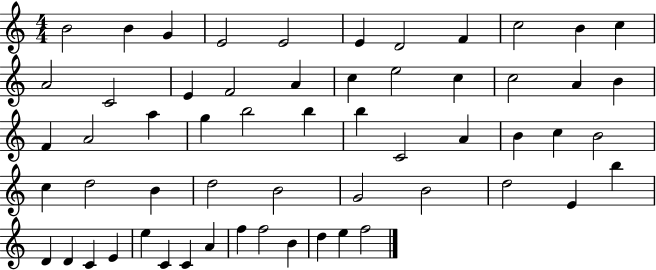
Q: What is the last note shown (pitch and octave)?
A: F5